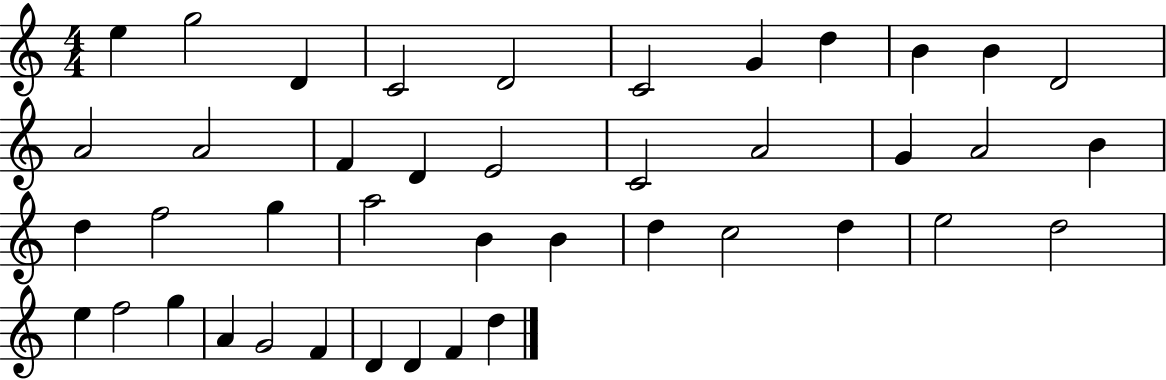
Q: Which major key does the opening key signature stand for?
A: C major